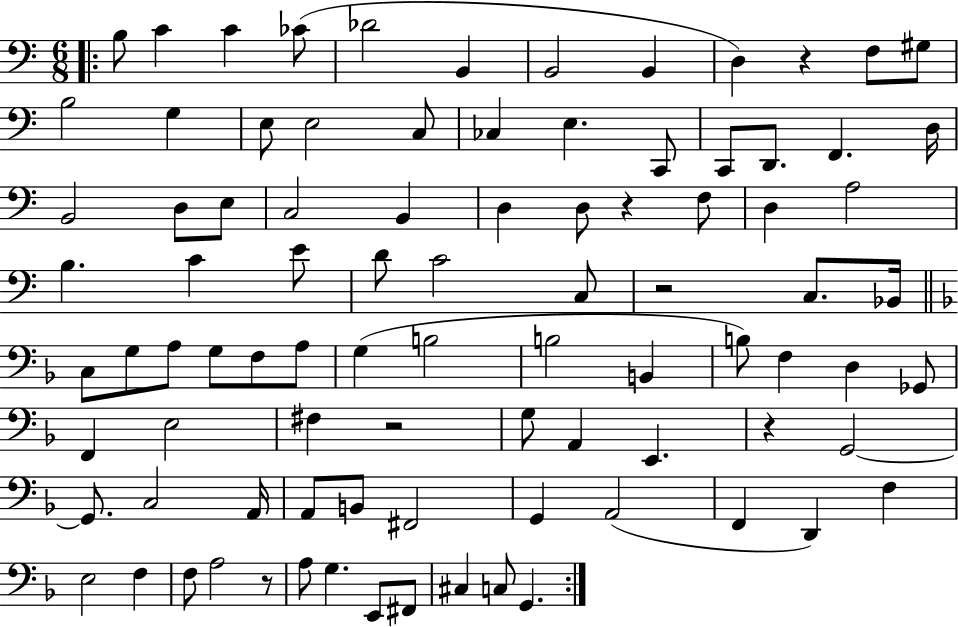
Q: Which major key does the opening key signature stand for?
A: C major